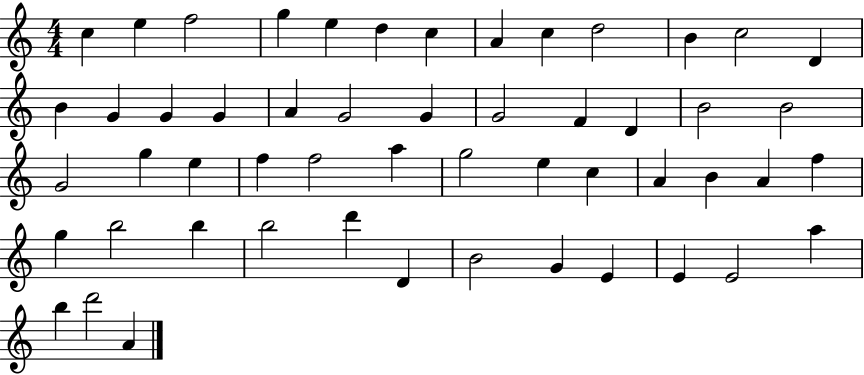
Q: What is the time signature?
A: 4/4